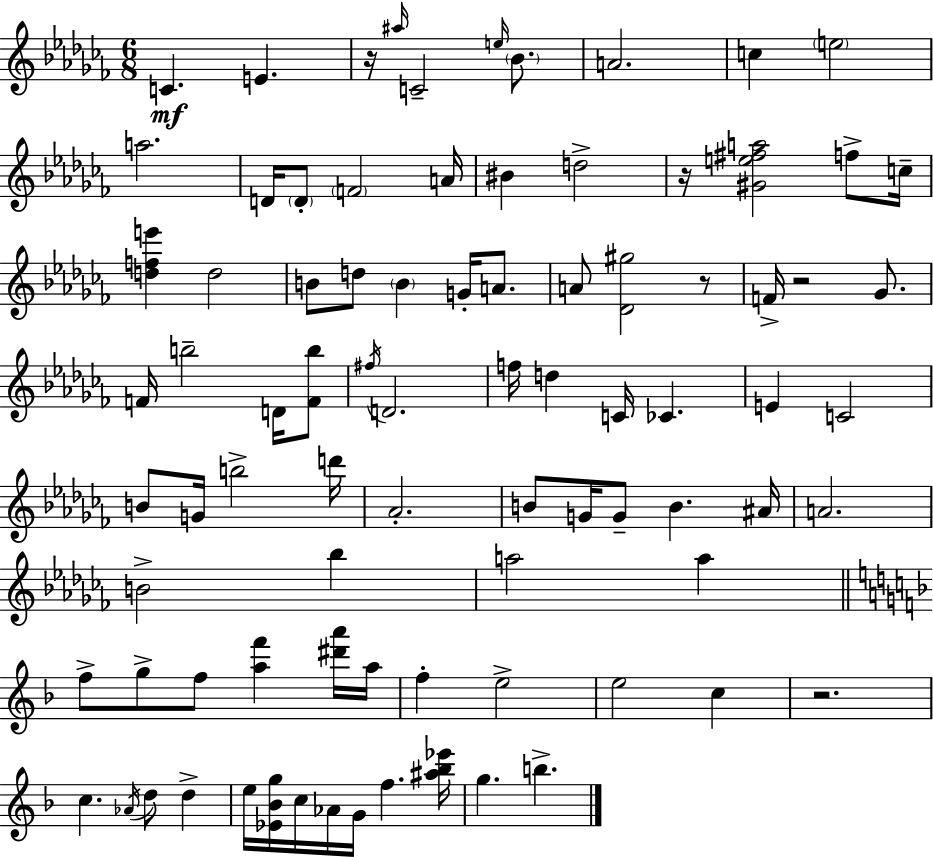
X:1
T:
M:6/8
L:1/8
K:Abm
!mf!=C3 =E3 | z/2 {^a/2} !tenuto!=C4 {=e/2} B3/2 | =A6 | =c2 =e4 |
=a6 | =D/2 .=D =F4 =A/2 | ^B2 !accent!=d4 | z/2 [^G=e^f=a]4 !accent!=f !tenuto!=c/2 |
[=d=f=e']2 =d4 | =B =d =B2 .=G/2 =A3/2 | =A [D^g]4 z | !accent!=F/2 z4 G3/2 |
=F/2 !tenuto!=b4 =D/2 [=F=b] | {/^f/2} =D6 | =f/2 =d2 =C/2 _C3 | =E2 =C4 |
=B =G/2 !accent!=b4 =d'/2 | .A6 | =B =G/2 !tenuto!=G =B3 ^A/2 | =A6 |
!accent!=B4 _b2 | =a4 =a2 ||
K:F
!accent!f !accent!g f [af']2 [^d'a']/2 a/2 | .f2 !accent!e4 | e4 c2 | z6 |
c3 {/_A/2} d !accent!d2 | e/2 [_EBg]/2 c/2 _A/2 G/2 f3 [^ab_e']/2 | g3 !accent!=b3 |]